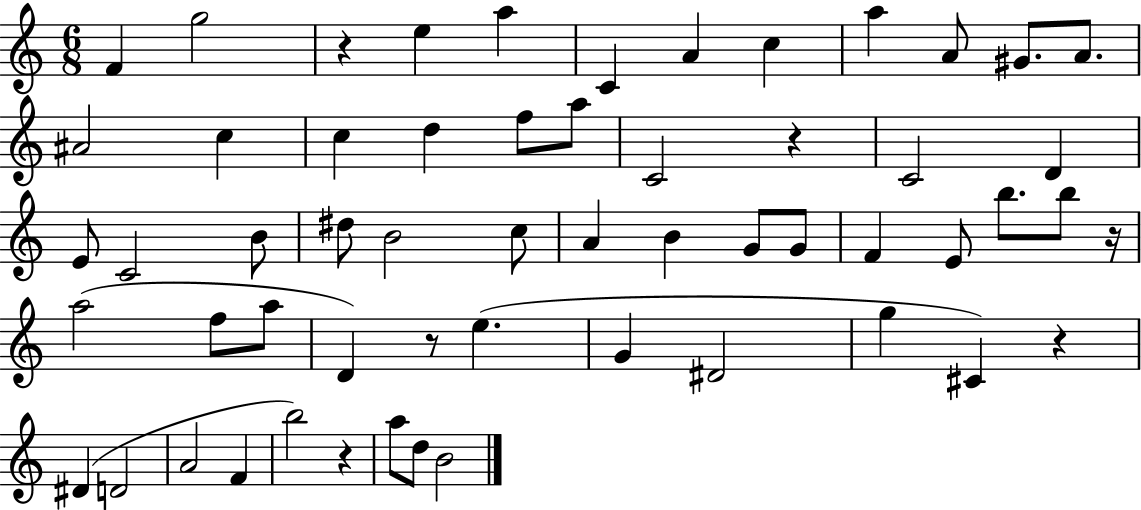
X:1
T:
M:6/8
L:1/8
K:C
F2 g4 | z2 e2 a2 | C2 A2 c2 | a2 A ^G3/2 A3/2 |
^A4 c2 | c2 d2 f a | C4 z2 | C4 D2 |
E C4 B | ^d B4 c | A2 B2 G G | F2 E b3/2 b z/2 |
(a4 f a | D2) z (e3 | G2 ^D4 | g2 ^C2) z2 |
(^D2 =D4 | A4 F2 | b4) z2 | a d B4 |]